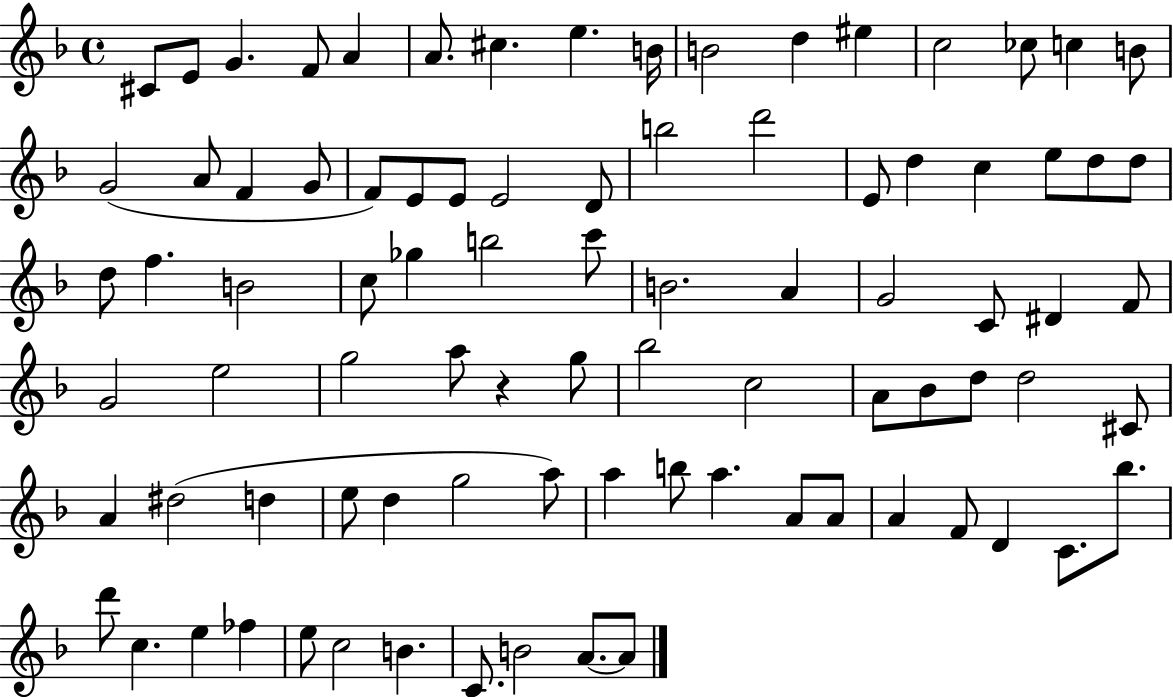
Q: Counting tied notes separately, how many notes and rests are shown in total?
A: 87